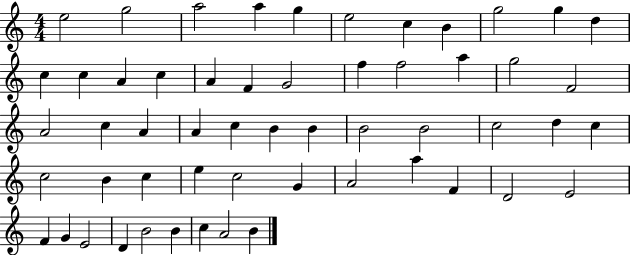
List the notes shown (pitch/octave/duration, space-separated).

E5/h G5/h A5/h A5/q G5/q E5/h C5/q B4/q G5/h G5/q D5/q C5/q C5/q A4/q C5/q A4/q F4/q G4/h F5/q F5/h A5/q G5/h F4/h A4/h C5/q A4/q A4/q C5/q B4/q B4/q B4/h B4/h C5/h D5/q C5/q C5/h B4/q C5/q E5/q C5/h G4/q A4/h A5/q F4/q D4/h E4/h F4/q G4/q E4/h D4/q B4/h B4/q C5/q A4/h B4/q